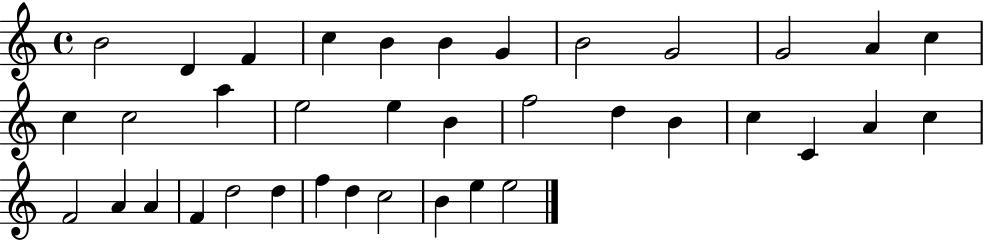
B4/h D4/q F4/q C5/q B4/q B4/q G4/q B4/h G4/h G4/h A4/q C5/q C5/q C5/h A5/q E5/h E5/q B4/q F5/h D5/q B4/q C5/q C4/q A4/q C5/q F4/h A4/q A4/q F4/q D5/h D5/q F5/q D5/q C5/h B4/q E5/q E5/h